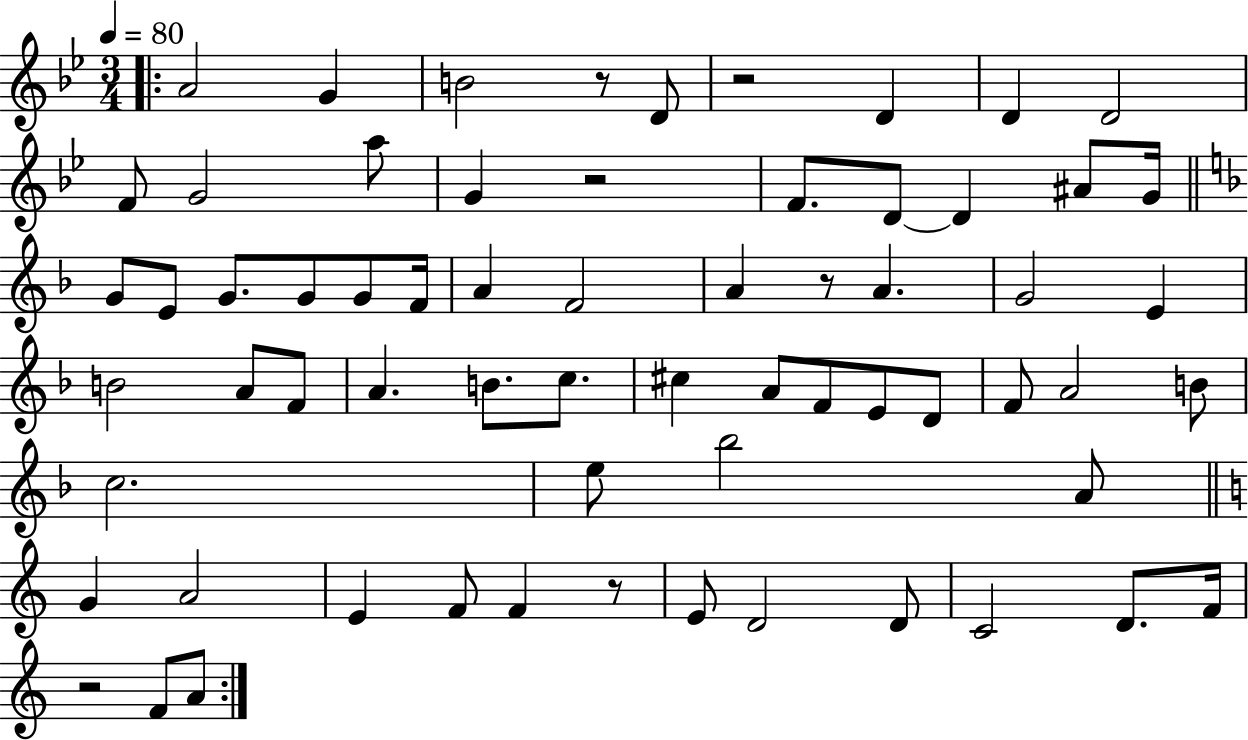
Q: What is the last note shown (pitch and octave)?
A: A4